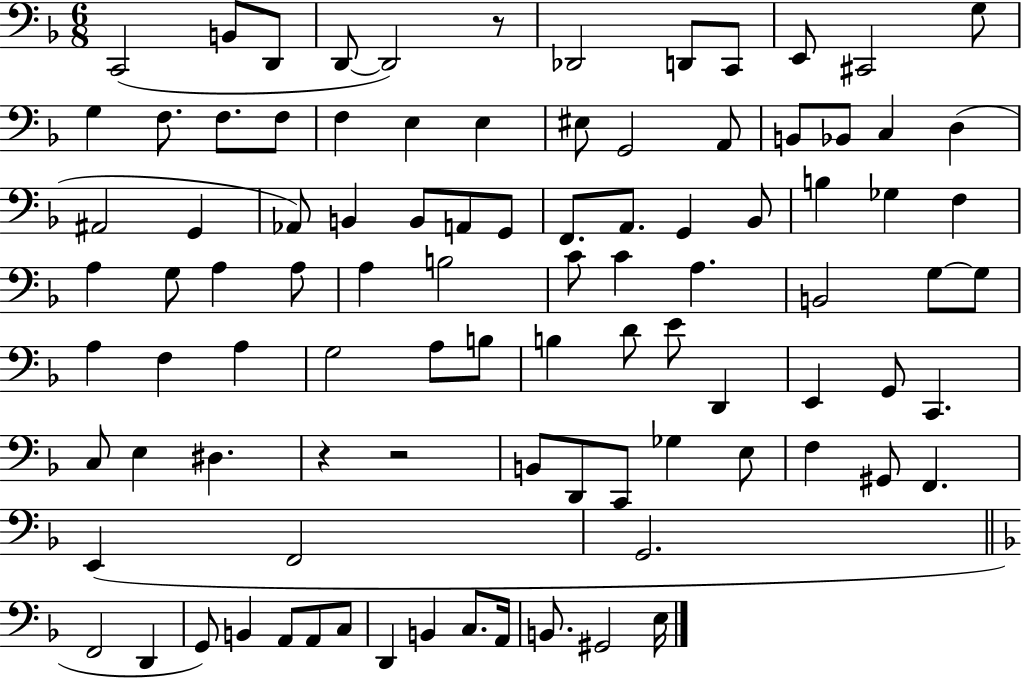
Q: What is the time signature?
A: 6/8